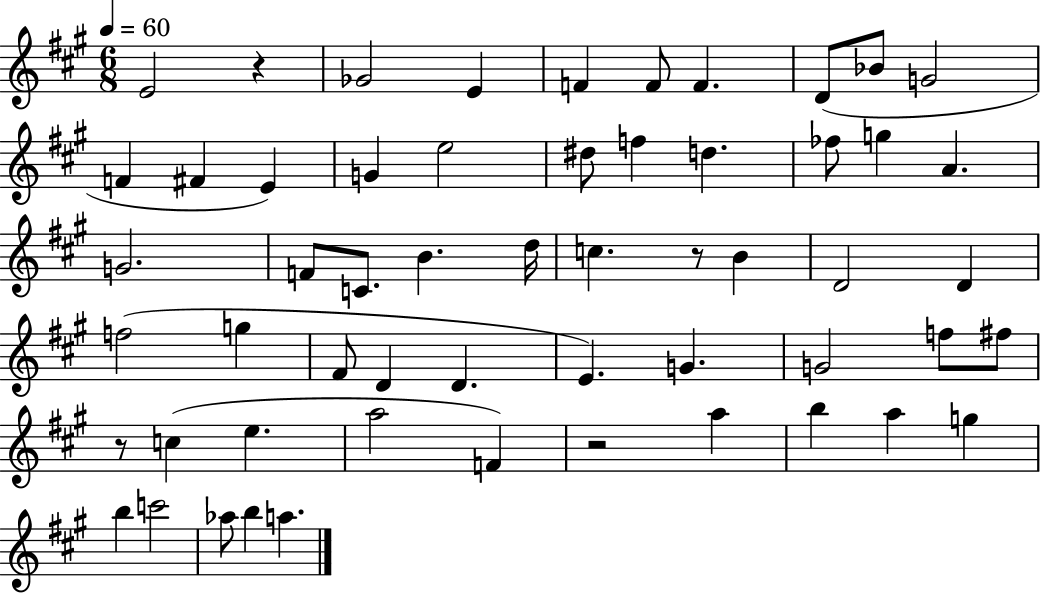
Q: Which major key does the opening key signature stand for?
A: A major